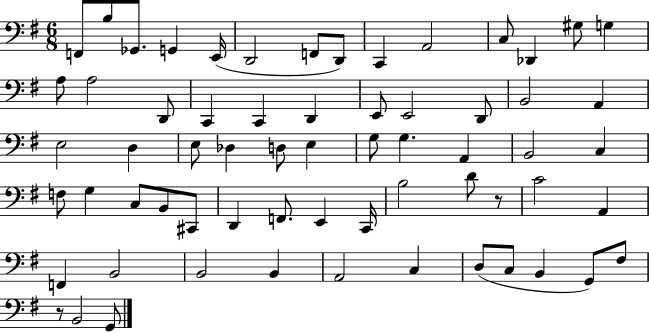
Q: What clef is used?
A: bass